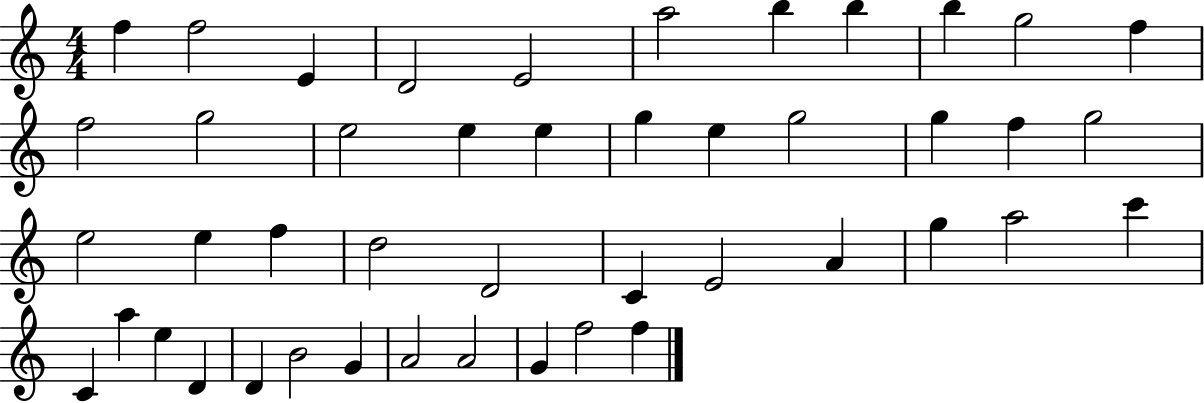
F5/q F5/h E4/q D4/h E4/h A5/h B5/q B5/q B5/q G5/h F5/q F5/h G5/h E5/h E5/q E5/q G5/q E5/q G5/h G5/q F5/q G5/h E5/h E5/q F5/q D5/h D4/h C4/q E4/h A4/q G5/q A5/h C6/q C4/q A5/q E5/q D4/q D4/q B4/h G4/q A4/h A4/h G4/q F5/h F5/q